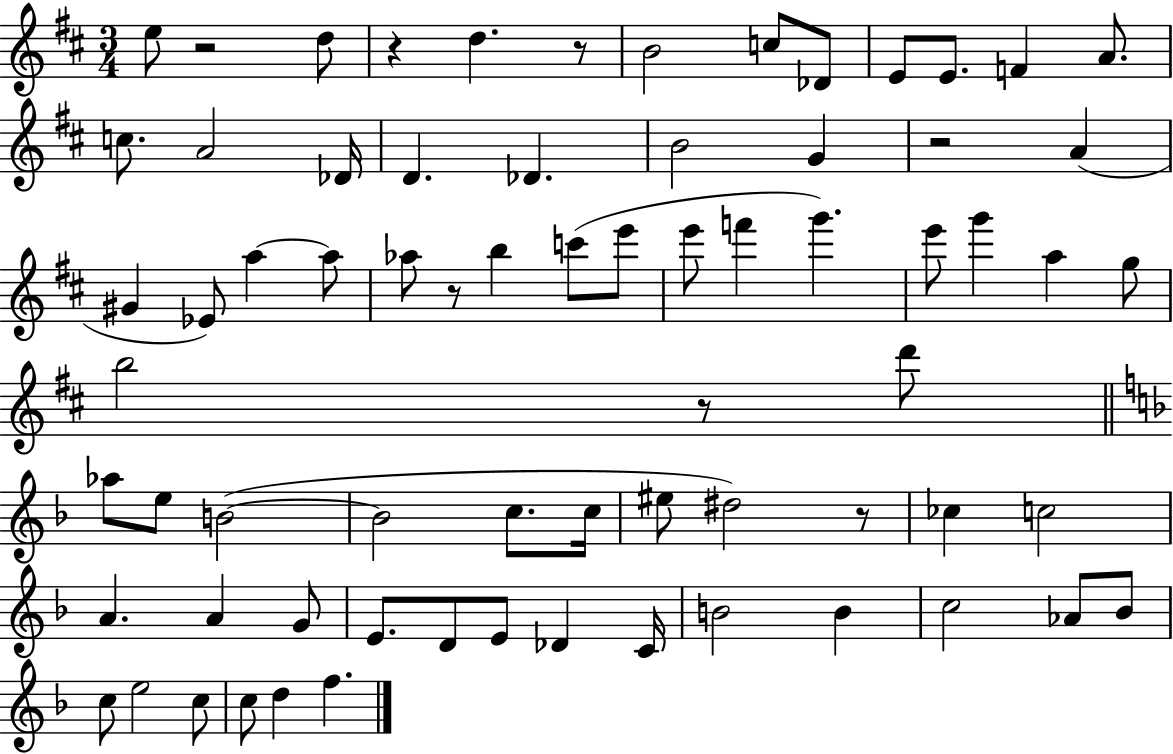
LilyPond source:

{
  \clef treble
  \numericTimeSignature
  \time 3/4
  \key d \major
  e''8 r2 d''8 | r4 d''4. r8 | b'2 c''8 des'8 | e'8 e'8. f'4 a'8. | \break c''8. a'2 des'16 | d'4. des'4. | b'2 g'4 | r2 a'4( | \break gis'4 ees'8) a''4~ a''8 | aes''8 r8 b''4 c'''8( e'''8 | e'''8 f'''4 g'''4.) | e'''8 g'''4 a''4 g''8 | \break b''2 r8 d'''8 | \bar "||" \break \key d \minor aes''8 e''8 b'2~( | b'2 c''8. c''16 | eis''8 dis''2) r8 | ces''4 c''2 | \break a'4. a'4 g'8 | e'8. d'8 e'8 des'4 c'16 | b'2 b'4 | c''2 aes'8 bes'8 | \break c''8 e''2 c''8 | c''8 d''4 f''4. | \bar "|."
}